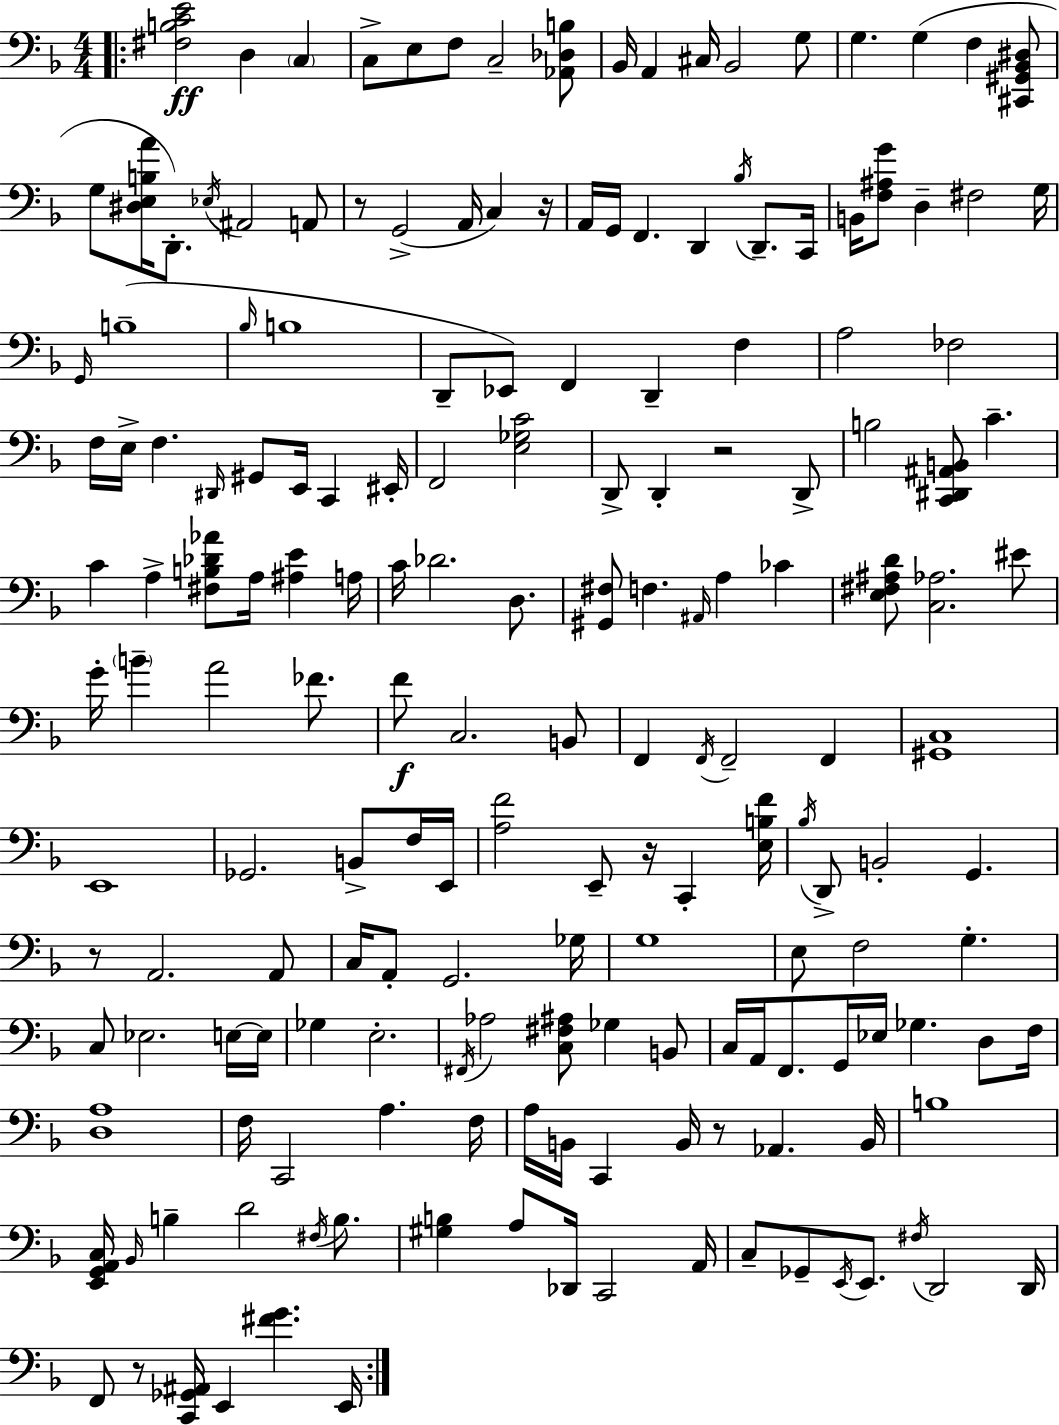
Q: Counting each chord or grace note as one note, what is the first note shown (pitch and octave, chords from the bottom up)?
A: [F#3,B3,C4,E4]